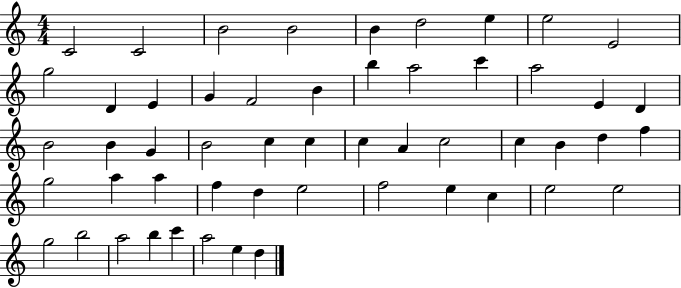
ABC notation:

X:1
T:
M:4/4
L:1/8
K:C
C4 C4 | B4 B4 | B2 d4 e2 | e4 E4 |
g4 D2 E2 | G2 F4 B2 | b2 a4 c'2 | a4 E2 D2 |
B4 B2 G2 | B4 c2 c2 | c2 A2 c4 | c2 B2 d2 f2 |
g4 a2 a2 | f2 d2 e4 | f4 e2 c2 | e4 e4 |
g4 b4 | a4 b2 c'2 | a4 e2 d2 |]